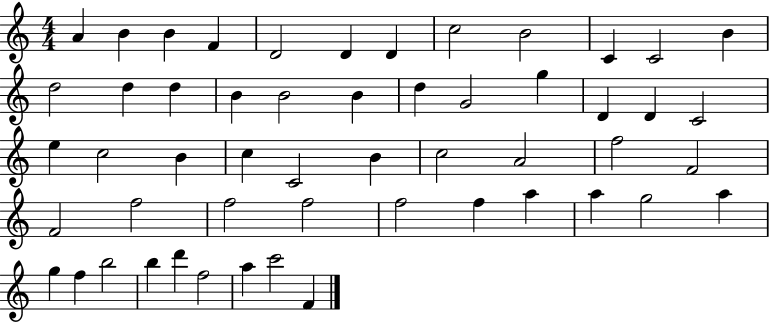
{
  \clef treble
  \numericTimeSignature
  \time 4/4
  \key c \major
  a'4 b'4 b'4 f'4 | d'2 d'4 d'4 | c''2 b'2 | c'4 c'2 b'4 | \break d''2 d''4 d''4 | b'4 b'2 b'4 | d''4 g'2 g''4 | d'4 d'4 c'2 | \break e''4 c''2 b'4 | c''4 c'2 b'4 | c''2 a'2 | f''2 f'2 | \break f'2 f''2 | f''2 f''2 | f''2 f''4 a''4 | a''4 g''2 a''4 | \break g''4 f''4 b''2 | b''4 d'''4 f''2 | a''4 c'''2 f'4 | \bar "|."
}